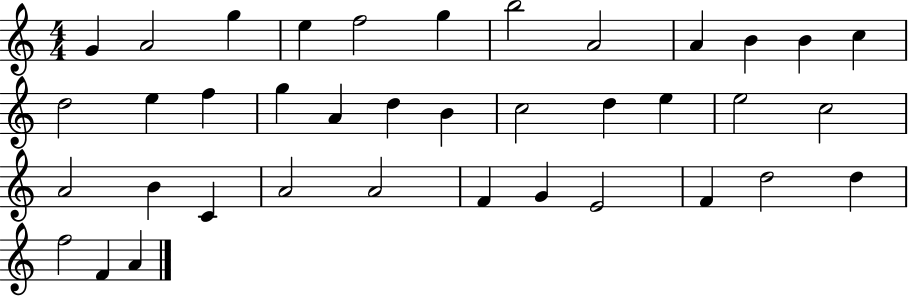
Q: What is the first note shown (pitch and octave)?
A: G4